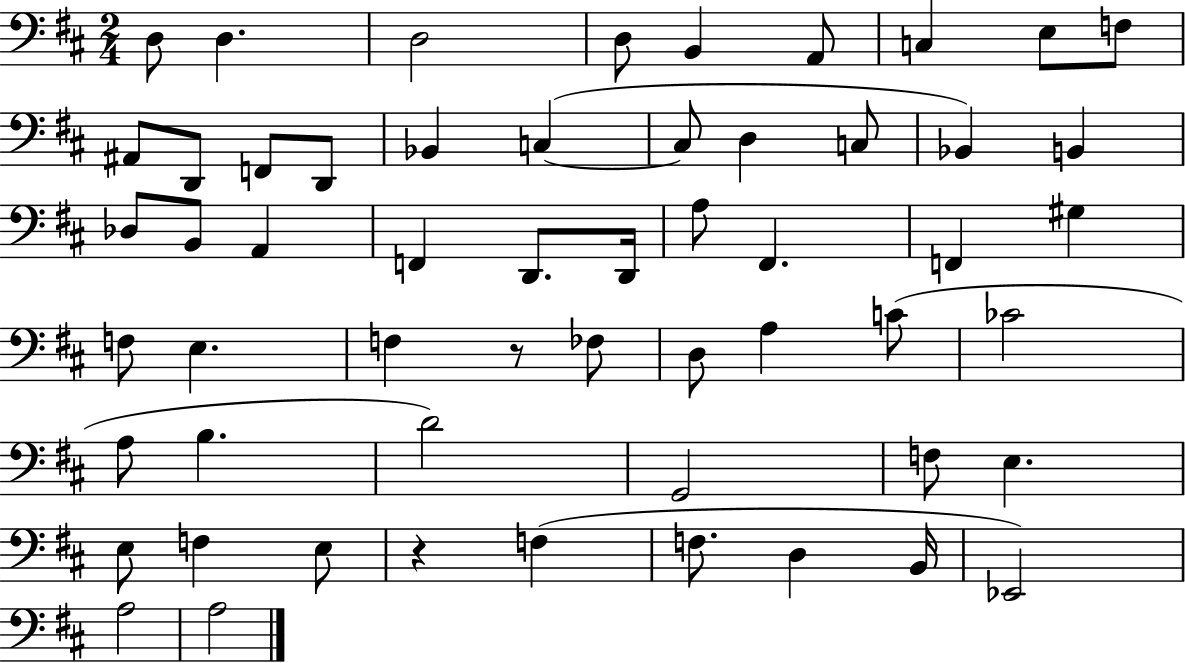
{
  \clef bass
  \numericTimeSignature
  \time 2/4
  \key d \major
  d8 d4. | d2 | d8 b,4 a,8 | c4 e8 f8 | \break ais,8 d,8 f,8 d,8 | bes,4 c4~( | c8 d4 c8 | bes,4) b,4 | \break des8 b,8 a,4 | f,4 d,8. d,16 | a8 fis,4. | f,4 gis4 | \break f8 e4. | f4 r8 fes8 | d8 a4 c'8( | ces'2 | \break a8 b4. | d'2) | g,2 | f8 e4. | \break e8 f4 e8 | r4 f4( | f8. d4 b,16 | ees,2) | \break a2 | a2 | \bar "|."
}